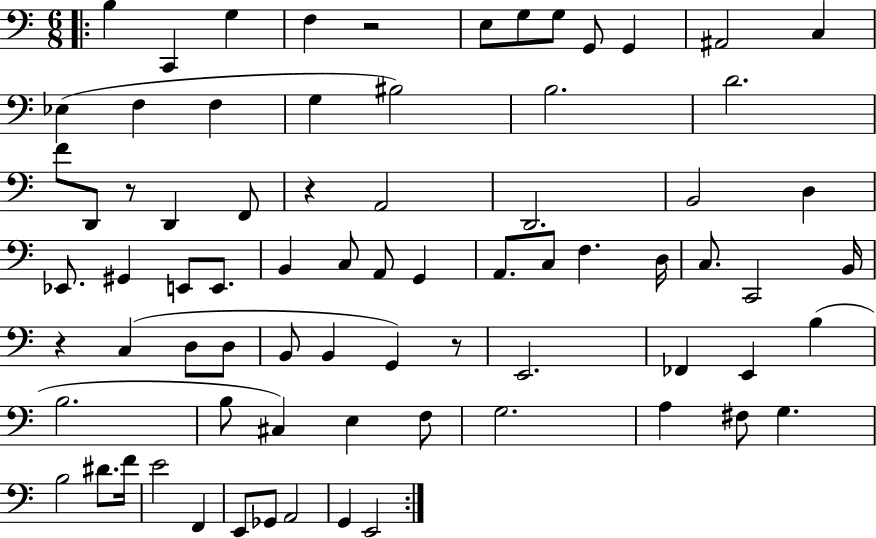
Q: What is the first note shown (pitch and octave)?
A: B3